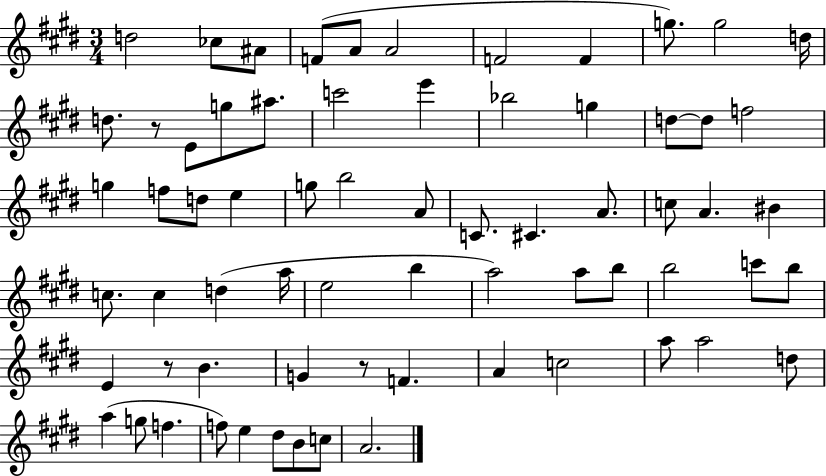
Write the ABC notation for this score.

X:1
T:
M:3/4
L:1/8
K:E
=d4 _c ^A | (=F A A4 | =F4 =F2 | =g3/2) =g4 =d/2 |
=d3/2 z E =g ^a3/2 | =c'4 e'2 | _b4 =g2 | =d- =d =f4 |
=g2 =f =d e2 | =g b4 A | =C3/2 ^C3 A3/2 | =c A3 ^B2 |
=c3/2 =c2 (=d2 a/2 | e4 b2 | a4) a b | b4 =c' b |
E2 z B3 | =G2 z =F3 | A2 =c4 | a a4 =d |
(a2 =g =f3 | =f) e2 d B =c | A6 |]